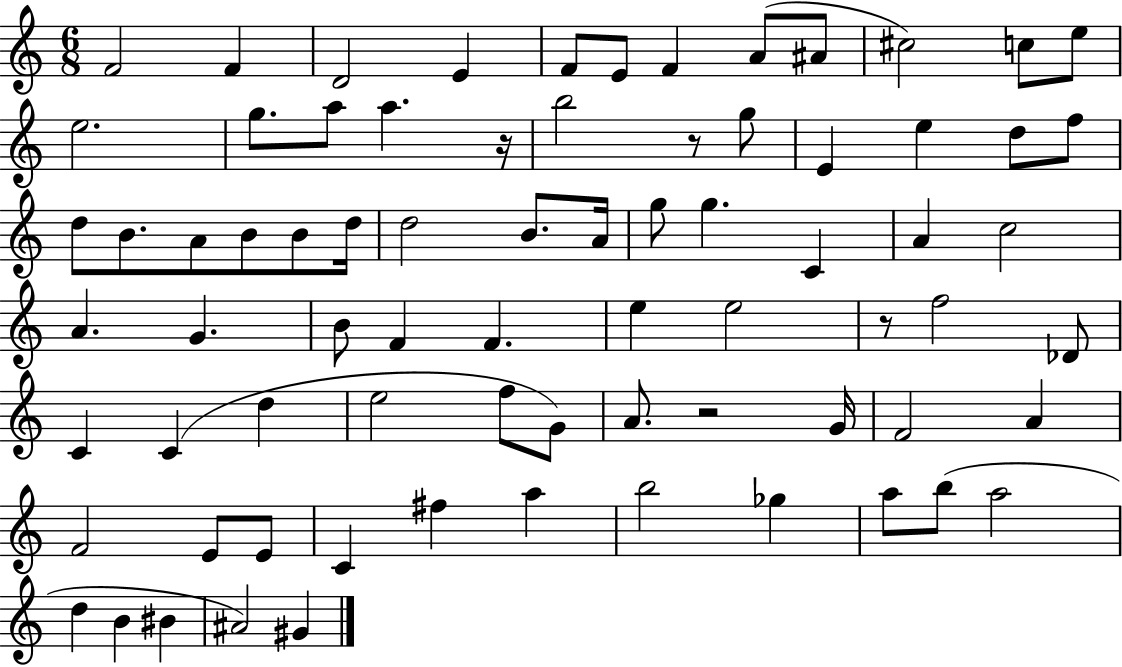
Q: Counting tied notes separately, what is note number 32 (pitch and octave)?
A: G5